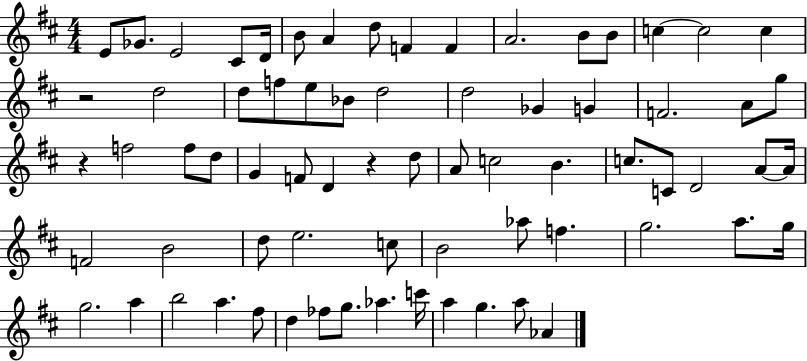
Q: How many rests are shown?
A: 3